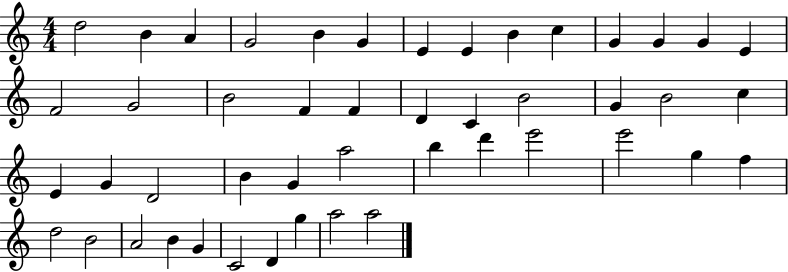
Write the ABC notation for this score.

X:1
T:
M:4/4
L:1/8
K:C
d4 B2 A2 | G4 B2 G2 | E2 E2 B2 c2 | G2 G2 G2 E2 |
F4 G4 | B4 F2 F2 | D2 C2 B4 | G2 B4 c2 |
E2 G2 D4 | B2 G2 a4 | b2 d'2 e'4 | e'4 g2 f2 |
d4 B4 | A4 B2 G2 | C4 D2 g2 | a4 a4 |]